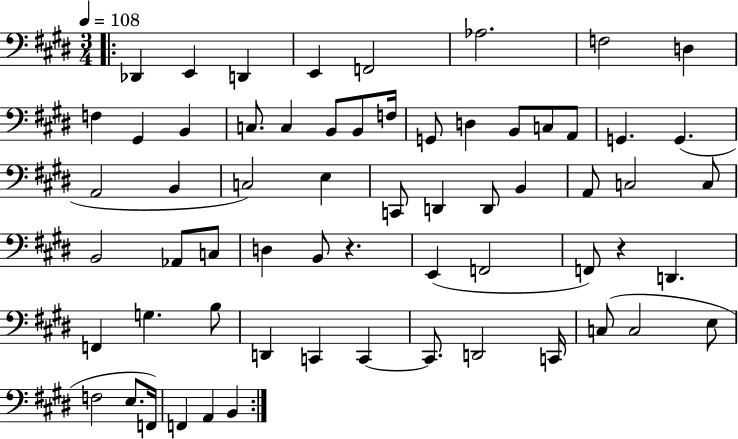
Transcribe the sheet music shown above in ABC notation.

X:1
T:
M:3/4
L:1/8
Q:1/4=108
K:E clef=bass
|: _D,,2 E,,2 =D,,2 | E,,2 =F,,4 | _A,6 | =F,4 =D,2 |
=F,2 G,,2 B,,2 | =C,3/2 =C,2 B,, B,, =F,/2 | =G,, =D,2 B,, =C, A,, | =G,,3 (=G,,3 |
A,,4 B,,2 | =C,4) E,2 | =C,, =D,,2 =D,, B,,2 | A,, =C,4 =C, |
B,,4 _A,, =C, | =D,2 B,, z3 | (E,,2 =F,,4 | =F,,) z2 =D,,3 |
=F,,2 =G,3 B, | =D,,2 =C,,2 =C,,2- | =C,,3/2 =D,,4 =C,,/2 | (=C, =C,4 E, |
=F,4 E,3/2 =F,,/2) | =F,,2 A,,2 B,,2 :|